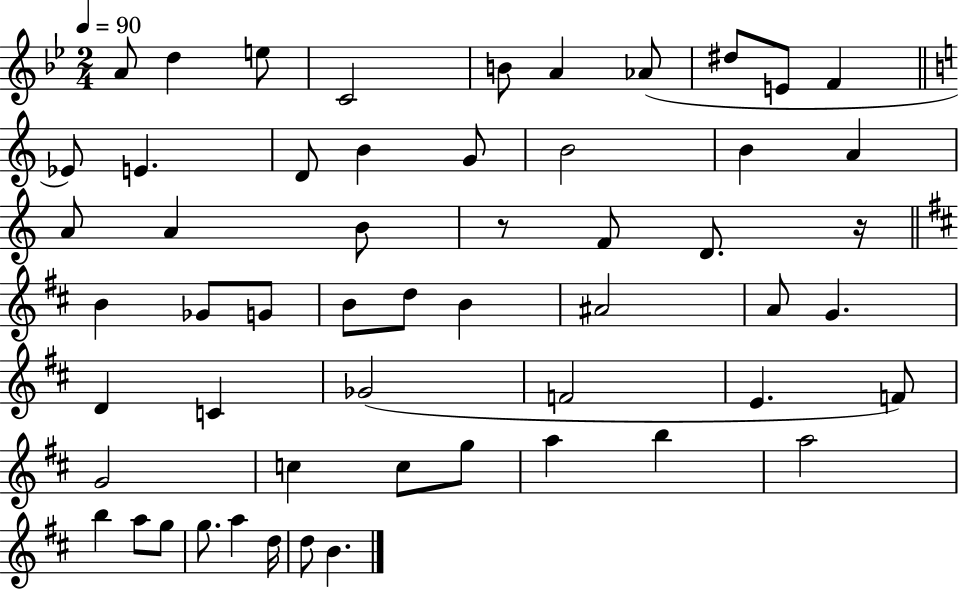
A4/e D5/q E5/e C4/h B4/e A4/q Ab4/e D#5/e E4/e F4/q Eb4/e E4/q. D4/e B4/q G4/e B4/h B4/q A4/q A4/e A4/q B4/e R/e F4/e D4/e. R/s B4/q Gb4/e G4/e B4/e D5/e B4/q A#4/h A4/e G4/q. D4/q C4/q Gb4/h F4/h E4/q. F4/e G4/h C5/q C5/e G5/e A5/q B5/q A5/h B5/q A5/e G5/e G5/e. A5/q D5/s D5/e B4/q.